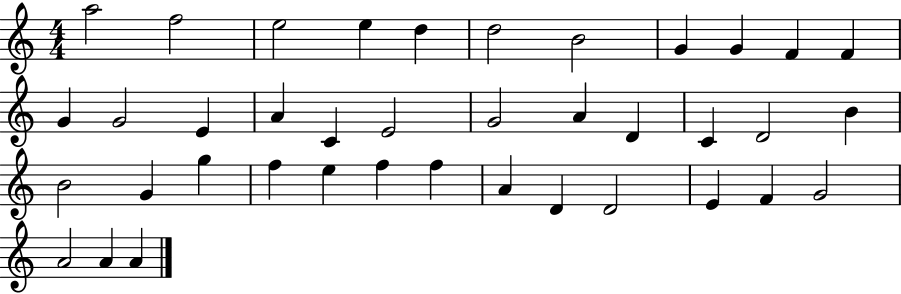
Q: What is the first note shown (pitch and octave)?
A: A5